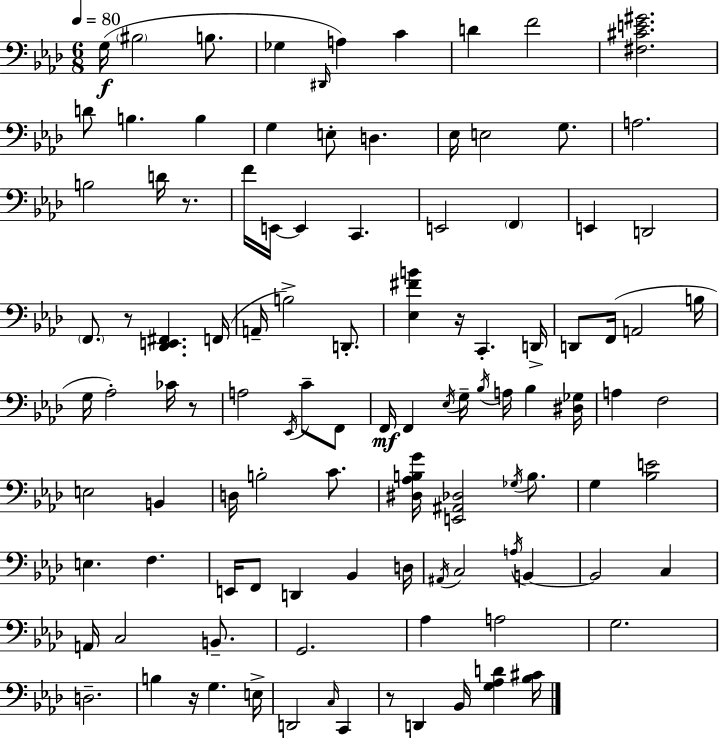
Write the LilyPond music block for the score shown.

{
  \clef bass
  \numericTimeSignature
  \time 6/8
  \key f \minor
  \tempo 4 = 80
  g16(\f \parenthesize bis2 b8. | ges4 \grace { dis,16 } a4) c'4 | d'4 f'2 | <fis cis' e' gis'>2. | \break d'8 b4. b4 | g4 e8-. d4. | ees16 e2 g8. | a2. | \break b2 d'16 r8. | f'16 e,16~ e,4 c,4. | e,2 \parenthesize f,4 | e,4 d,2 | \break \parenthesize f,8. r8 <des, e, fis,>4. f,16( | a,16-- b2->) d,8.-. | <ees fis' b'>4 r16 c,4.-. d,16-> | d,8 f,16( a,2 b16 | \break g16 aes2-.) ces'16 r8 | a2 \acciaccatura { ees,16 } c'8-- f,8 | f,16\mf f,4 \acciaccatura { ees16 } g16-- \acciaccatura { bes16 } a16 bes4 <dis ges>16 | a4 f2 | \break e2 b,4 | d16 b2-. c'8. | <dis aes b g'>16 <e, ais, des>2 \acciaccatura { ges16 } b8. | g4 <bes e'>2 | \break e4. f4. | e,16 f,8 d,4 bes,4 d16 | \acciaccatura { ais,16 } c2 \acciaccatura { a16 } b,4~ | b,2 c4 | \break a,16 c2 b,8.-- | g,2. | aes4 a2 | g2. | \break d2.-- | b4 r16 g4. e16-> | d,2 \grace { c16 } c,4 | r8 d,4 bes,16 <g aes d'>4 <bes cis'>16 | \break \bar "|."
}